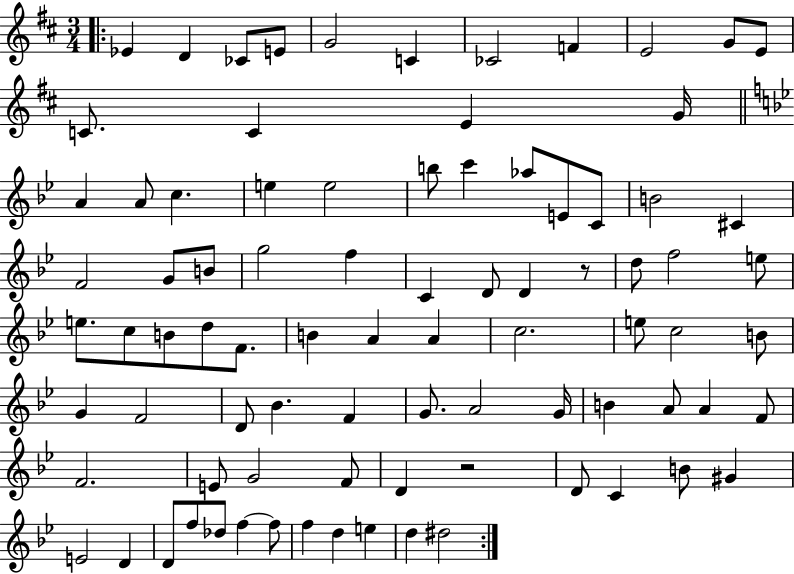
X:1
T:
M:3/4
L:1/8
K:D
|: _E2 D2 _C =E | G4 =C2 | _C4 =F2 | E4 G E |
=C3/2 =C2 E2 G/2 ||
K:Bb
A2 A c3 | =e2 =e4 | =b c'2 _a =E C | =B4 ^C2 |
F4 G =B | g4 f2 | C2 D D2 z | d f4 =e |
=e3/2 c =B d F3/2 | =B2 A2 A2 | c6 | =e c4 =B |
G2 F4 | D B3 F2 | G3/2 A4 G/2 | =B2 A A2 F |
F6 | =E G4 F | D2 z4 | D C2 =B ^G2 |
=E4 D2 | D f _d f2- f | f2 d2 =e2 | d2 ^d4 :|